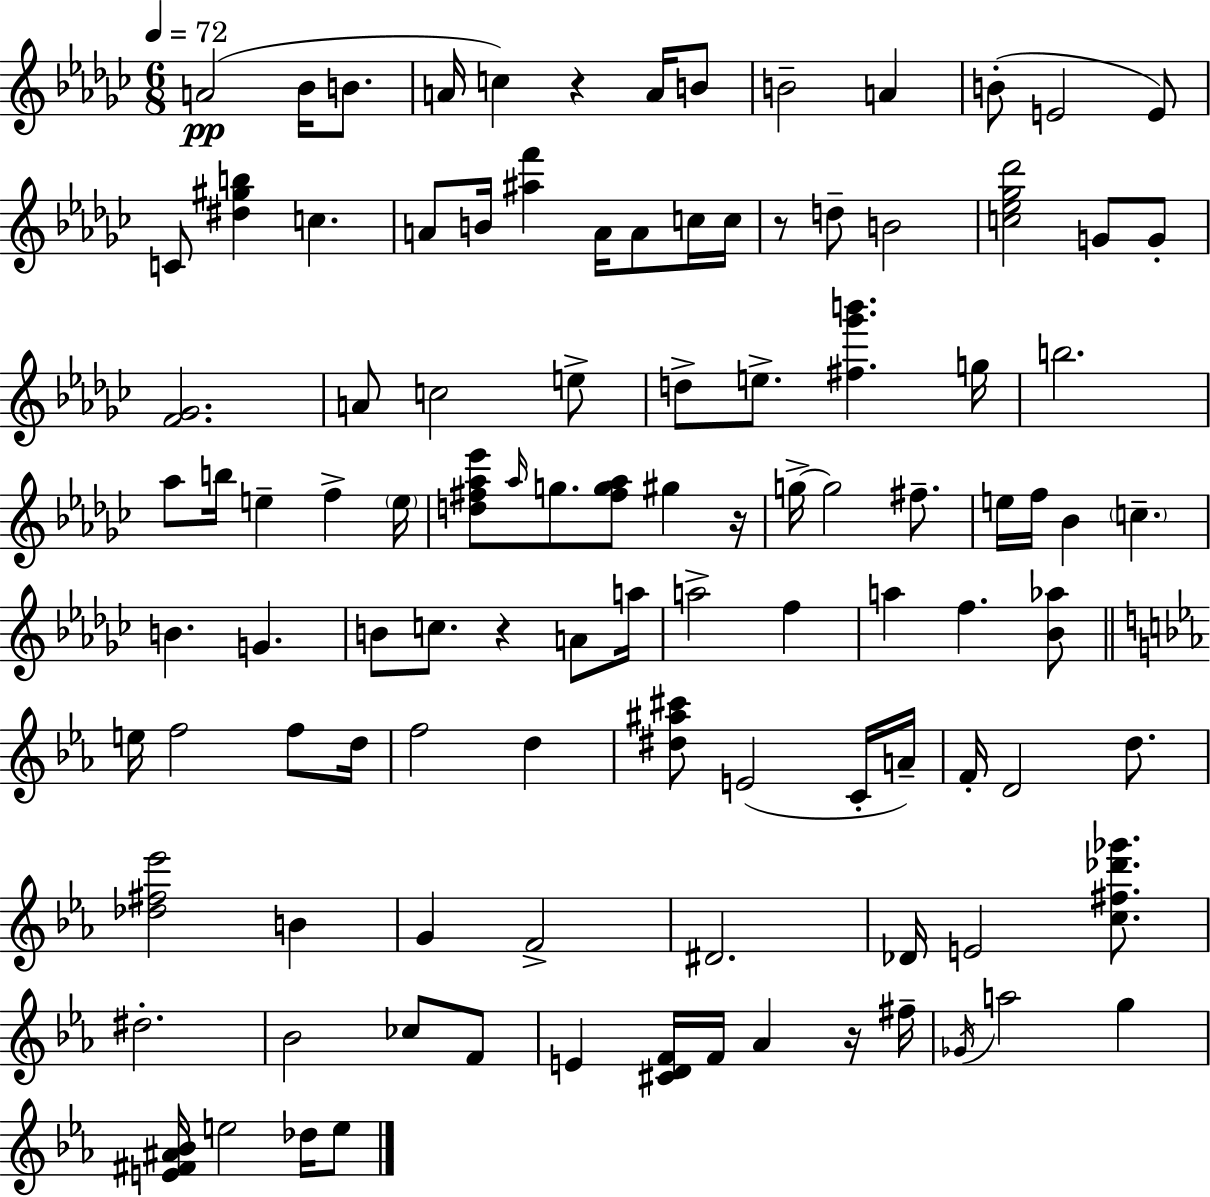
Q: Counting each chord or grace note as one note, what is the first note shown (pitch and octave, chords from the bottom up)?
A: A4